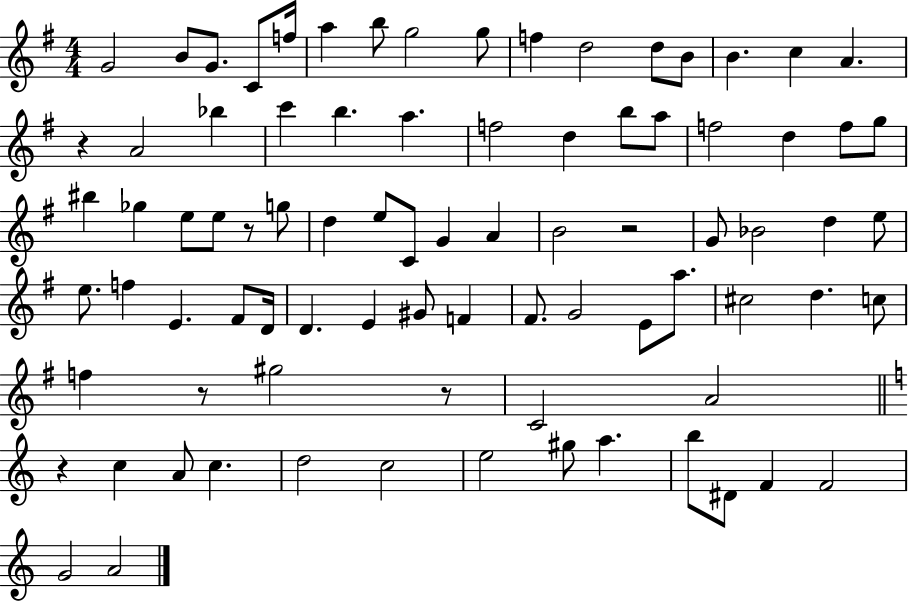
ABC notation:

X:1
T:
M:4/4
L:1/8
K:G
G4 B G3/2 C =f/2 | a2 b g4 g | =f2 d4 d B | B3 c2 A3 |
z2 A4 _b2 | c'2 b3 a3 | =f4 d2 b a | =f4 d2 =f g |
^b2 _g2 e e z =g | d2 e C G2 A2 | B4 z4 | G _B4 d2 e |
e3/2 =f2 E3 ^F D/2 | D3 E2 ^G =F2 | F3/2 G4 E a3/2 | ^c4 d3 =c |
=f2 z ^g4 z | C4 A4 ||
K:Am
z2 c2 A c3 | d4 c4 | e4 ^g a3 | b ^D F2 F4 |
G4 A4 |]